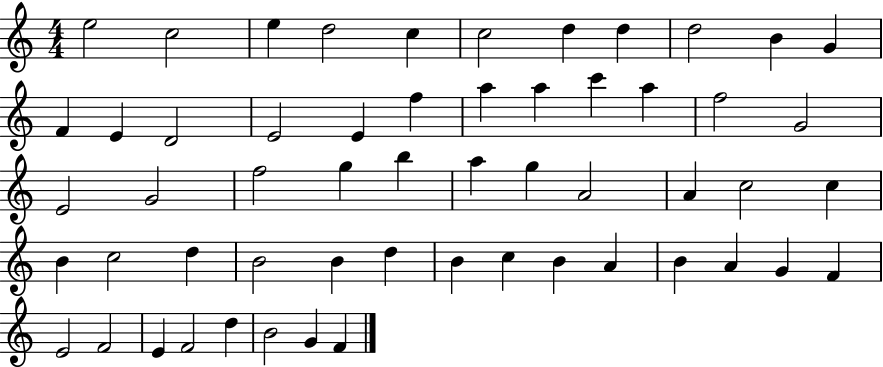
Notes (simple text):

E5/h C5/h E5/q D5/h C5/q C5/h D5/q D5/q D5/h B4/q G4/q F4/q E4/q D4/h E4/h E4/q F5/q A5/q A5/q C6/q A5/q F5/h G4/h E4/h G4/h F5/h G5/q B5/q A5/q G5/q A4/h A4/q C5/h C5/q B4/q C5/h D5/q B4/h B4/q D5/q B4/q C5/q B4/q A4/q B4/q A4/q G4/q F4/q E4/h F4/h E4/q F4/h D5/q B4/h G4/q F4/q